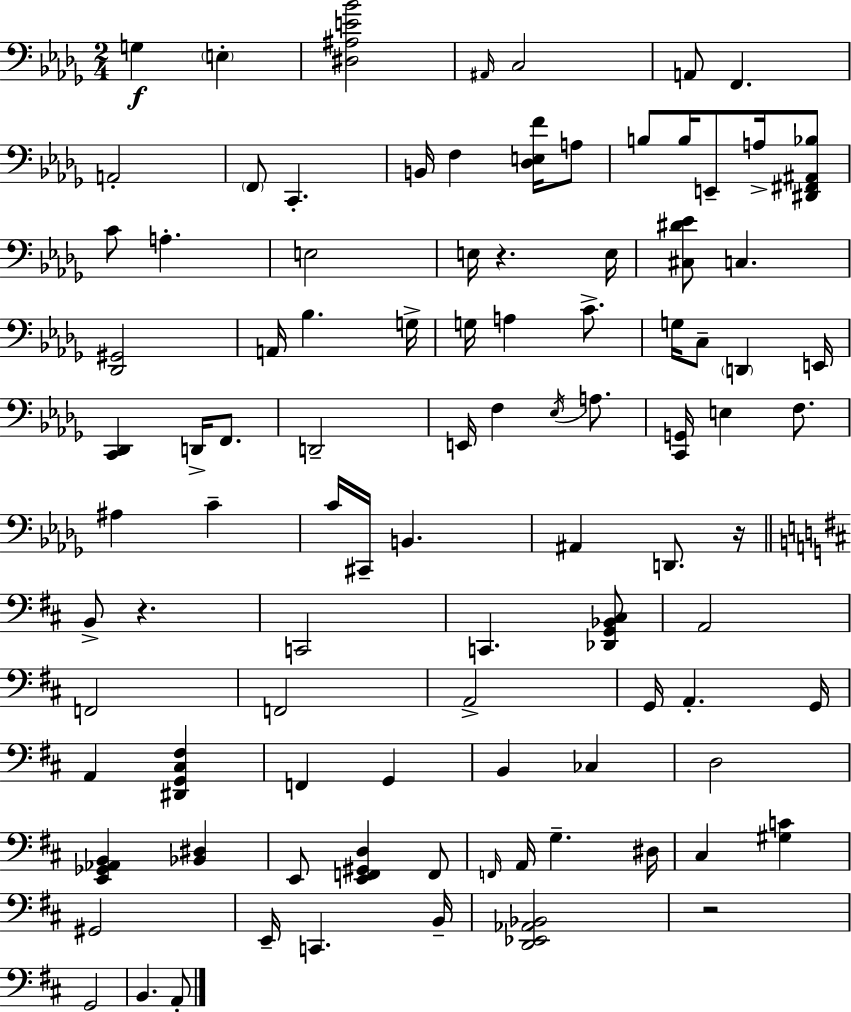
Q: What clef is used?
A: bass